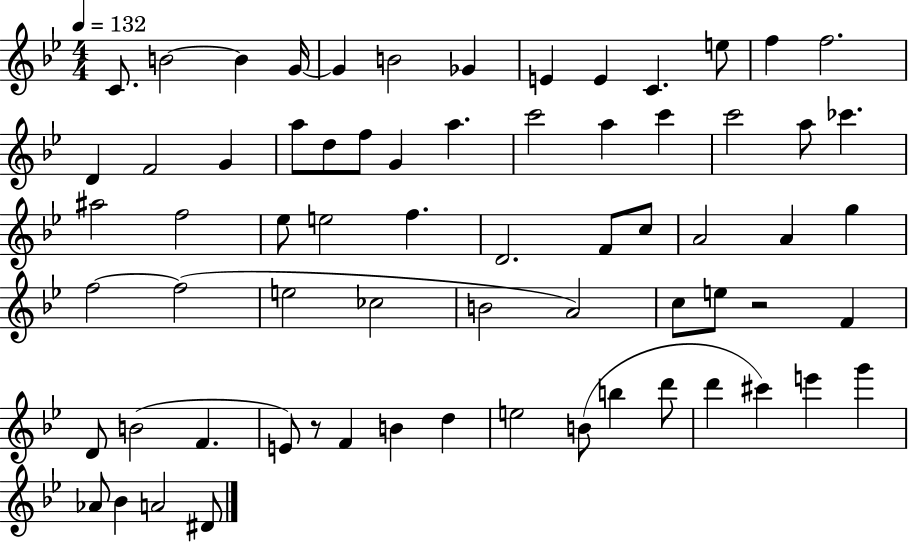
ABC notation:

X:1
T:
M:4/4
L:1/8
Q:1/4=132
K:Bb
C3/2 =B4- =B2 G/2- | G2 =B4 _G2 | =E2 =E2 C3 =e | f2 f6 |
D2 F4 G2 | a d f G2 a3 | c'4 a2 c'2 | c'4 a _c'3 |
^a4 f4 | e =e4 f3 | D6 F c | A4 A2 g2 |
f4- (f4 | =e4 _c4 | =B4 A4) | c =e z4 F2 |
D (=B4 F3 | =E) z F2 =B2 d2 | =e4 (=B =b2 d' | d'2 ^c'2) =e'2 g'2 |
_A B2 =A4 ^D |]